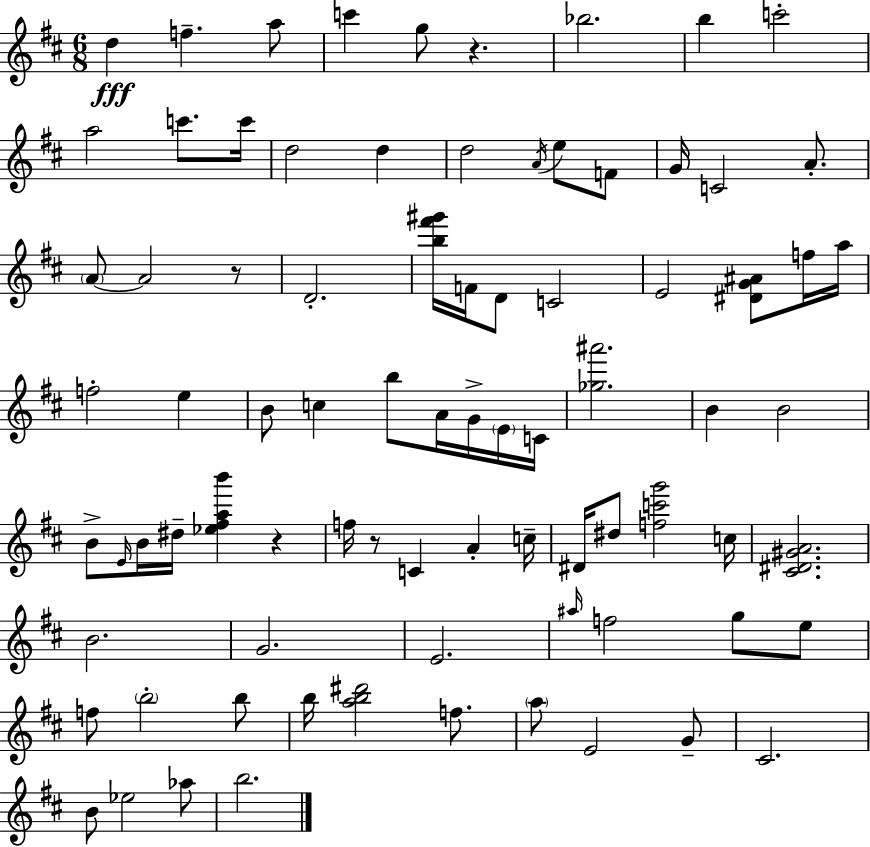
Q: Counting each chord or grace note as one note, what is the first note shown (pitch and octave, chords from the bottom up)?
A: D5